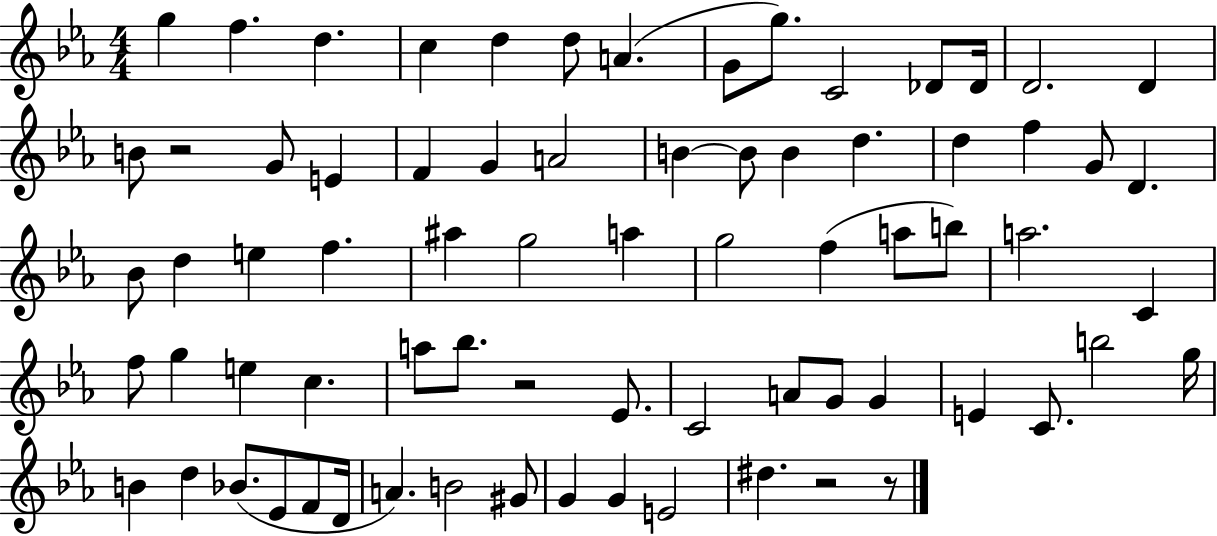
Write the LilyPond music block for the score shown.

{
  \clef treble
  \numericTimeSignature
  \time 4/4
  \key ees \major
  g''4 f''4. d''4. | c''4 d''4 d''8 a'4.( | g'8 g''8.) c'2 des'8 des'16 | d'2. d'4 | \break b'8 r2 g'8 e'4 | f'4 g'4 a'2 | b'4~ b'8 b'4 d''4. | d''4 f''4 g'8 d'4. | \break bes'8 d''4 e''4 f''4. | ais''4 g''2 a''4 | g''2 f''4( a''8 b''8) | a''2. c'4 | \break f''8 g''4 e''4 c''4. | a''8 bes''8. r2 ees'8. | c'2 a'8 g'8 g'4 | e'4 c'8. b''2 g''16 | \break b'4 d''4 bes'8.( ees'8 f'8 d'16 | a'4.) b'2 gis'8 | g'4 g'4 e'2 | dis''4. r2 r8 | \break \bar "|."
}